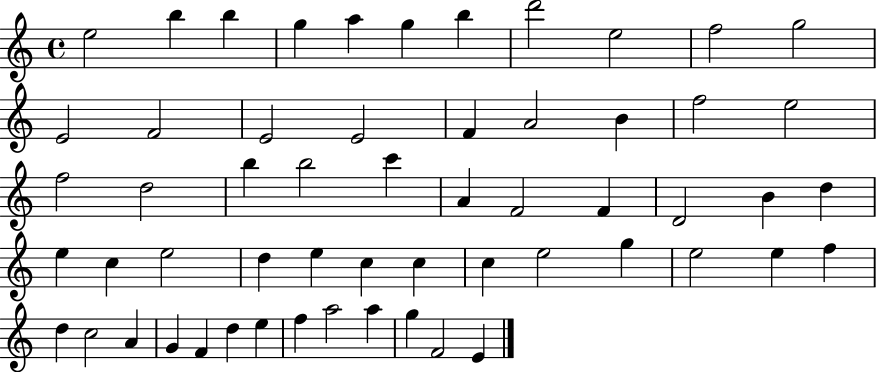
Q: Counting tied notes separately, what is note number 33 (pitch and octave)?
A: C5